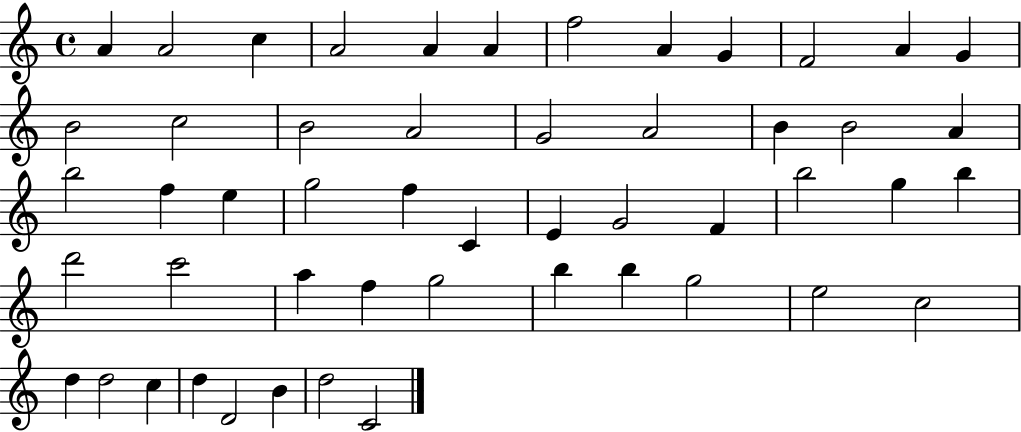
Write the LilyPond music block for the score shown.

{
  \clef treble
  \time 4/4
  \defaultTimeSignature
  \key c \major
  a'4 a'2 c''4 | a'2 a'4 a'4 | f''2 a'4 g'4 | f'2 a'4 g'4 | \break b'2 c''2 | b'2 a'2 | g'2 a'2 | b'4 b'2 a'4 | \break b''2 f''4 e''4 | g''2 f''4 c'4 | e'4 g'2 f'4 | b''2 g''4 b''4 | \break d'''2 c'''2 | a''4 f''4 g''2 | b''4 b''4 g''2 | e''2 c''2 | \break d''4 d''2 c''4 | d''4 d'2 b'4 | d''2 c'2 | \bar "|."
}